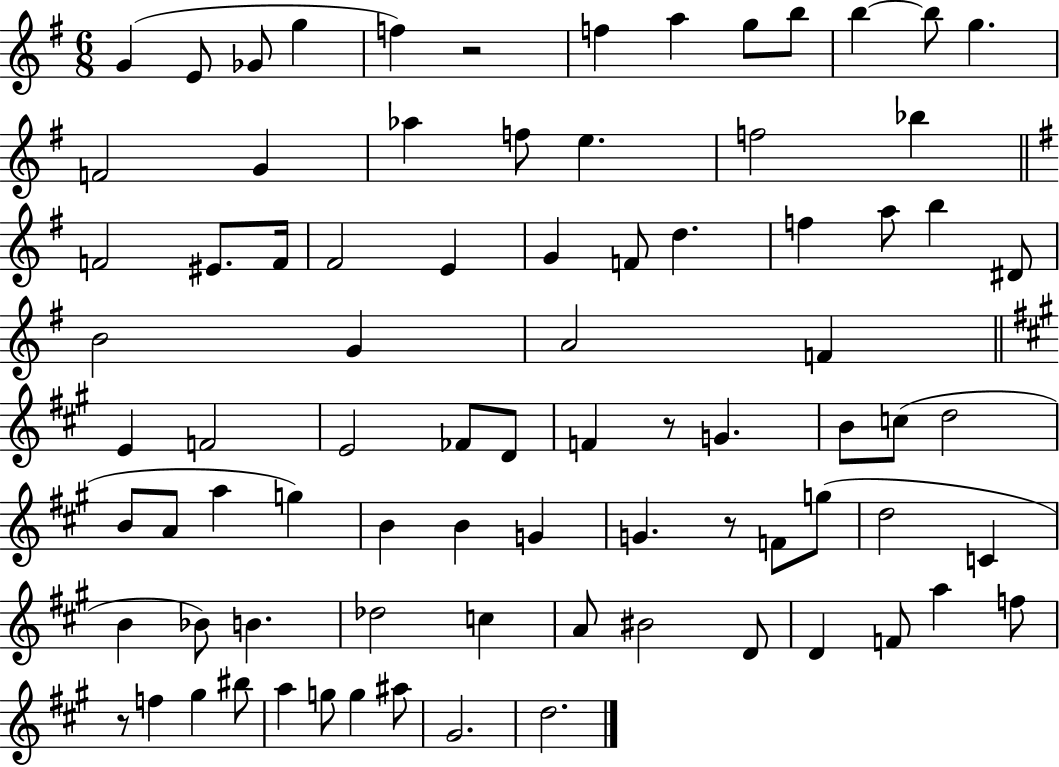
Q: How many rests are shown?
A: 4